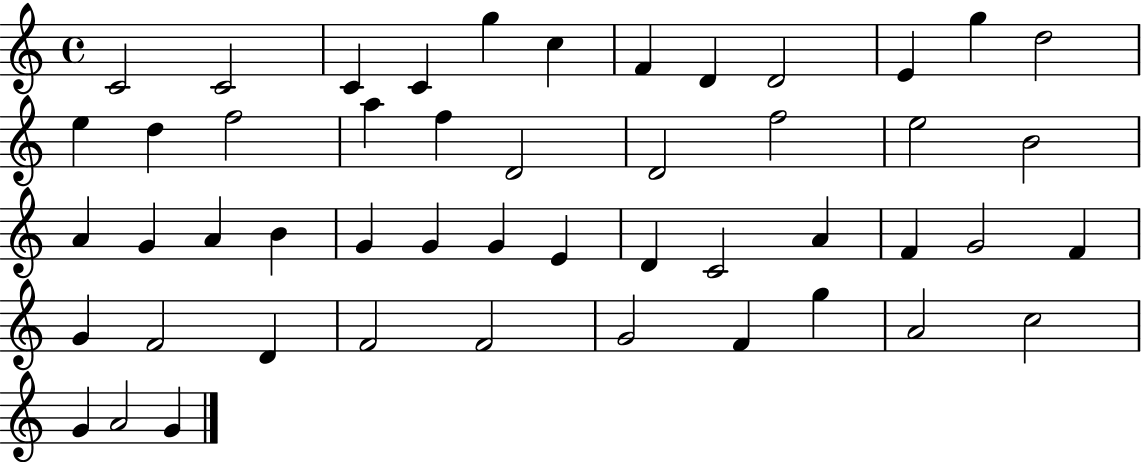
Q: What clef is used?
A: treble